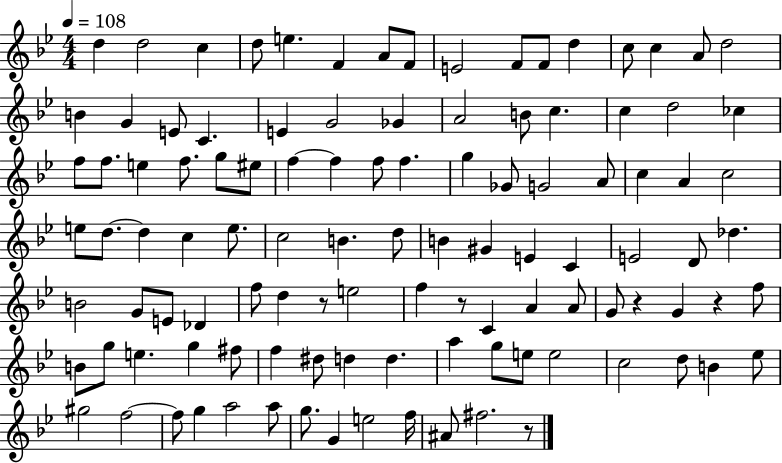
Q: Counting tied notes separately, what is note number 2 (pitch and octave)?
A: D5